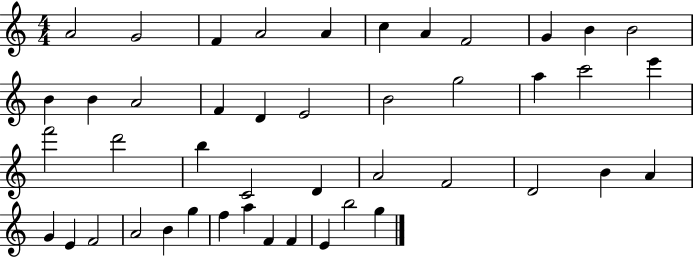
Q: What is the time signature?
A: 4/4